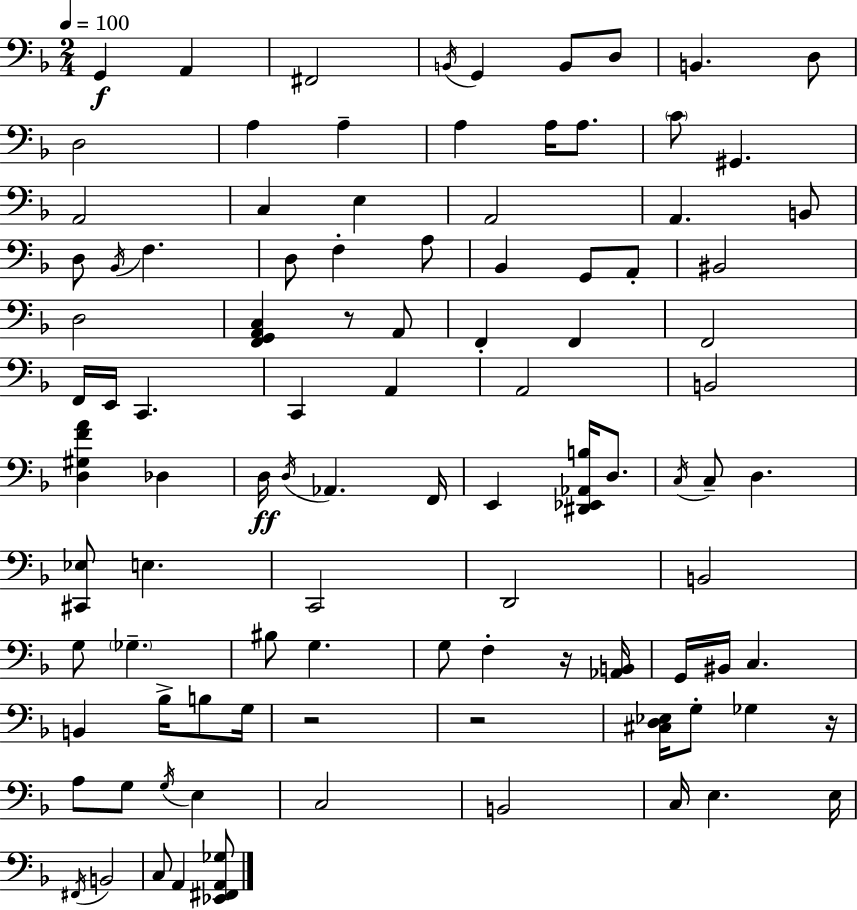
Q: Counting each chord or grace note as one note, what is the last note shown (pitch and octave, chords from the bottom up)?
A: [Eb2,F#2,A2,Gb3]